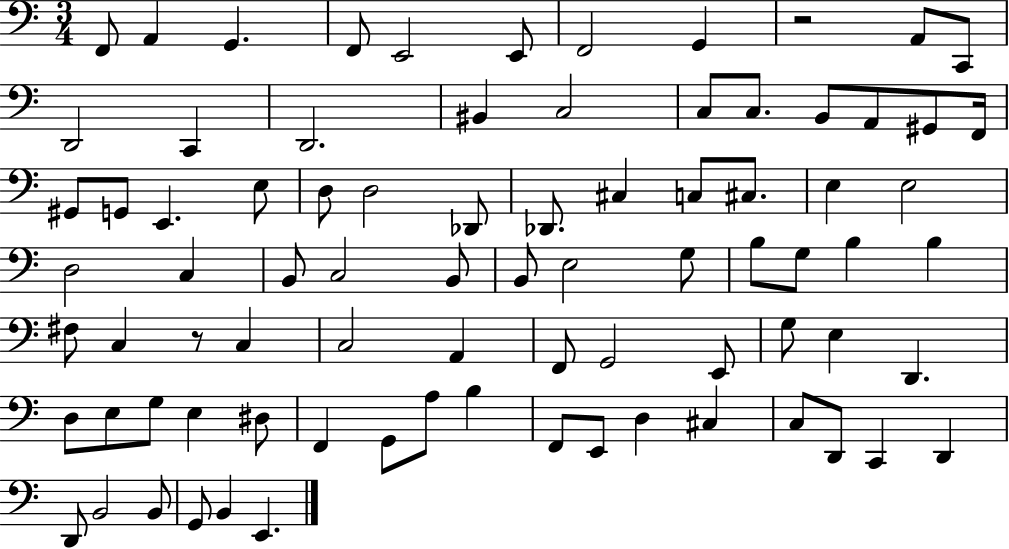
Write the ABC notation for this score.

X:1
T:
M:3/4
L:1/8
K:C clef=bass
F,, A,,2 G,,3 | F,, E,,4 E,, | F,,4 G,,2 | z4 A,, C,, |
D,,4 C,,2 | D,,6 | ^B,,2 C,4 | C, C,3/2 B,, A,, ^G,, F,,/2 |
^G,, =G,, E,,3 E, | D, D,4 _D,, | _D,,3/2 ^C,2 =C, ^C,3/2 | E,2 E,4 |
D,4 C,2 | B,, C,4 B,, | B,, E,4 G, | B, G, B,2 B,2 |
^F, C,2 z C,2 | C,4 A,,2 | F,, G,,4 E,, | G, E,2 D,,3 |
D, E, G, E,2 ^D, | F,,2 G,, A, B,2 | F,, E,, D,2 ^C,2 | C, D,, C,,2 D,,2 |
D,, B,,4 B,, | G,, B,,2 E,,3 |]